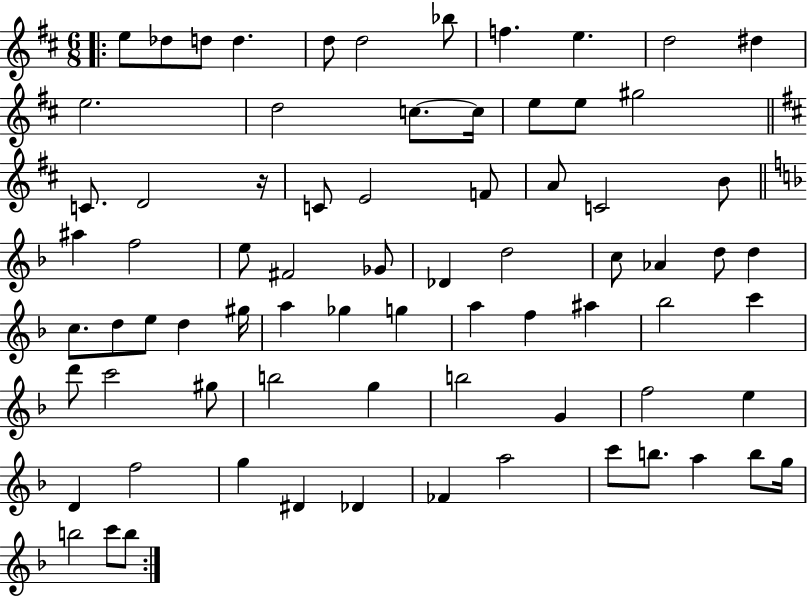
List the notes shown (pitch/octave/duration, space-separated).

E5/e Db5/e D5/e D5/q. D5/e D5/h Bb5/e F5/q. E5/q. D5/h D#5/q E5/h. D5/h C5/e. C5/s E5/e E5/e G#5/h C4/e. D4/h R/s C4/e E4/h F4/e A4/e C4/h B4/e A#5/q F5/h E5/e F#4/h Gb4/e Db4/q D5/h C5/e Ab4/q D5/e D5/q C5/e. D5/e E5/e D5/q G#5/s A5/q Gb5/q G5/q A5/q F5/q A#5/q Bb5/h C6/q D6/e C6/h G#5/e B5/h G5/q B5/h G4/q F5/h E5/q D4/q F5/h G5/q D#4/q Db4/q Fb4/q A5/h C6/e B5/e. A5/q B5/e G5/s B5/h C6/e B5/e